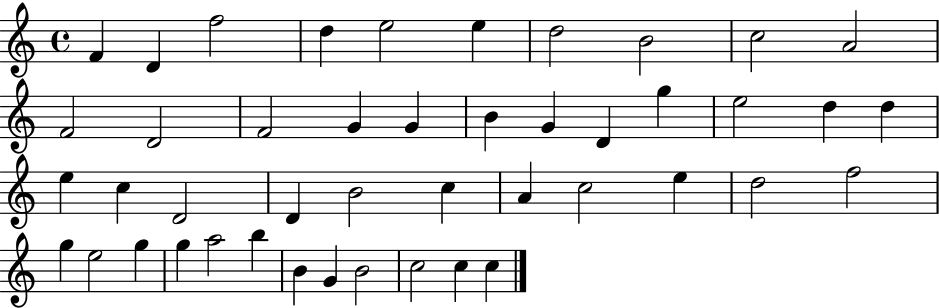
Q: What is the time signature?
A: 4/4